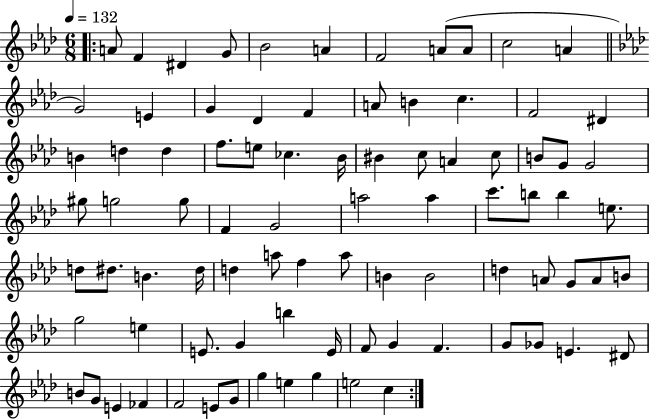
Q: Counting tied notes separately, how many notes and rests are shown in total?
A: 86